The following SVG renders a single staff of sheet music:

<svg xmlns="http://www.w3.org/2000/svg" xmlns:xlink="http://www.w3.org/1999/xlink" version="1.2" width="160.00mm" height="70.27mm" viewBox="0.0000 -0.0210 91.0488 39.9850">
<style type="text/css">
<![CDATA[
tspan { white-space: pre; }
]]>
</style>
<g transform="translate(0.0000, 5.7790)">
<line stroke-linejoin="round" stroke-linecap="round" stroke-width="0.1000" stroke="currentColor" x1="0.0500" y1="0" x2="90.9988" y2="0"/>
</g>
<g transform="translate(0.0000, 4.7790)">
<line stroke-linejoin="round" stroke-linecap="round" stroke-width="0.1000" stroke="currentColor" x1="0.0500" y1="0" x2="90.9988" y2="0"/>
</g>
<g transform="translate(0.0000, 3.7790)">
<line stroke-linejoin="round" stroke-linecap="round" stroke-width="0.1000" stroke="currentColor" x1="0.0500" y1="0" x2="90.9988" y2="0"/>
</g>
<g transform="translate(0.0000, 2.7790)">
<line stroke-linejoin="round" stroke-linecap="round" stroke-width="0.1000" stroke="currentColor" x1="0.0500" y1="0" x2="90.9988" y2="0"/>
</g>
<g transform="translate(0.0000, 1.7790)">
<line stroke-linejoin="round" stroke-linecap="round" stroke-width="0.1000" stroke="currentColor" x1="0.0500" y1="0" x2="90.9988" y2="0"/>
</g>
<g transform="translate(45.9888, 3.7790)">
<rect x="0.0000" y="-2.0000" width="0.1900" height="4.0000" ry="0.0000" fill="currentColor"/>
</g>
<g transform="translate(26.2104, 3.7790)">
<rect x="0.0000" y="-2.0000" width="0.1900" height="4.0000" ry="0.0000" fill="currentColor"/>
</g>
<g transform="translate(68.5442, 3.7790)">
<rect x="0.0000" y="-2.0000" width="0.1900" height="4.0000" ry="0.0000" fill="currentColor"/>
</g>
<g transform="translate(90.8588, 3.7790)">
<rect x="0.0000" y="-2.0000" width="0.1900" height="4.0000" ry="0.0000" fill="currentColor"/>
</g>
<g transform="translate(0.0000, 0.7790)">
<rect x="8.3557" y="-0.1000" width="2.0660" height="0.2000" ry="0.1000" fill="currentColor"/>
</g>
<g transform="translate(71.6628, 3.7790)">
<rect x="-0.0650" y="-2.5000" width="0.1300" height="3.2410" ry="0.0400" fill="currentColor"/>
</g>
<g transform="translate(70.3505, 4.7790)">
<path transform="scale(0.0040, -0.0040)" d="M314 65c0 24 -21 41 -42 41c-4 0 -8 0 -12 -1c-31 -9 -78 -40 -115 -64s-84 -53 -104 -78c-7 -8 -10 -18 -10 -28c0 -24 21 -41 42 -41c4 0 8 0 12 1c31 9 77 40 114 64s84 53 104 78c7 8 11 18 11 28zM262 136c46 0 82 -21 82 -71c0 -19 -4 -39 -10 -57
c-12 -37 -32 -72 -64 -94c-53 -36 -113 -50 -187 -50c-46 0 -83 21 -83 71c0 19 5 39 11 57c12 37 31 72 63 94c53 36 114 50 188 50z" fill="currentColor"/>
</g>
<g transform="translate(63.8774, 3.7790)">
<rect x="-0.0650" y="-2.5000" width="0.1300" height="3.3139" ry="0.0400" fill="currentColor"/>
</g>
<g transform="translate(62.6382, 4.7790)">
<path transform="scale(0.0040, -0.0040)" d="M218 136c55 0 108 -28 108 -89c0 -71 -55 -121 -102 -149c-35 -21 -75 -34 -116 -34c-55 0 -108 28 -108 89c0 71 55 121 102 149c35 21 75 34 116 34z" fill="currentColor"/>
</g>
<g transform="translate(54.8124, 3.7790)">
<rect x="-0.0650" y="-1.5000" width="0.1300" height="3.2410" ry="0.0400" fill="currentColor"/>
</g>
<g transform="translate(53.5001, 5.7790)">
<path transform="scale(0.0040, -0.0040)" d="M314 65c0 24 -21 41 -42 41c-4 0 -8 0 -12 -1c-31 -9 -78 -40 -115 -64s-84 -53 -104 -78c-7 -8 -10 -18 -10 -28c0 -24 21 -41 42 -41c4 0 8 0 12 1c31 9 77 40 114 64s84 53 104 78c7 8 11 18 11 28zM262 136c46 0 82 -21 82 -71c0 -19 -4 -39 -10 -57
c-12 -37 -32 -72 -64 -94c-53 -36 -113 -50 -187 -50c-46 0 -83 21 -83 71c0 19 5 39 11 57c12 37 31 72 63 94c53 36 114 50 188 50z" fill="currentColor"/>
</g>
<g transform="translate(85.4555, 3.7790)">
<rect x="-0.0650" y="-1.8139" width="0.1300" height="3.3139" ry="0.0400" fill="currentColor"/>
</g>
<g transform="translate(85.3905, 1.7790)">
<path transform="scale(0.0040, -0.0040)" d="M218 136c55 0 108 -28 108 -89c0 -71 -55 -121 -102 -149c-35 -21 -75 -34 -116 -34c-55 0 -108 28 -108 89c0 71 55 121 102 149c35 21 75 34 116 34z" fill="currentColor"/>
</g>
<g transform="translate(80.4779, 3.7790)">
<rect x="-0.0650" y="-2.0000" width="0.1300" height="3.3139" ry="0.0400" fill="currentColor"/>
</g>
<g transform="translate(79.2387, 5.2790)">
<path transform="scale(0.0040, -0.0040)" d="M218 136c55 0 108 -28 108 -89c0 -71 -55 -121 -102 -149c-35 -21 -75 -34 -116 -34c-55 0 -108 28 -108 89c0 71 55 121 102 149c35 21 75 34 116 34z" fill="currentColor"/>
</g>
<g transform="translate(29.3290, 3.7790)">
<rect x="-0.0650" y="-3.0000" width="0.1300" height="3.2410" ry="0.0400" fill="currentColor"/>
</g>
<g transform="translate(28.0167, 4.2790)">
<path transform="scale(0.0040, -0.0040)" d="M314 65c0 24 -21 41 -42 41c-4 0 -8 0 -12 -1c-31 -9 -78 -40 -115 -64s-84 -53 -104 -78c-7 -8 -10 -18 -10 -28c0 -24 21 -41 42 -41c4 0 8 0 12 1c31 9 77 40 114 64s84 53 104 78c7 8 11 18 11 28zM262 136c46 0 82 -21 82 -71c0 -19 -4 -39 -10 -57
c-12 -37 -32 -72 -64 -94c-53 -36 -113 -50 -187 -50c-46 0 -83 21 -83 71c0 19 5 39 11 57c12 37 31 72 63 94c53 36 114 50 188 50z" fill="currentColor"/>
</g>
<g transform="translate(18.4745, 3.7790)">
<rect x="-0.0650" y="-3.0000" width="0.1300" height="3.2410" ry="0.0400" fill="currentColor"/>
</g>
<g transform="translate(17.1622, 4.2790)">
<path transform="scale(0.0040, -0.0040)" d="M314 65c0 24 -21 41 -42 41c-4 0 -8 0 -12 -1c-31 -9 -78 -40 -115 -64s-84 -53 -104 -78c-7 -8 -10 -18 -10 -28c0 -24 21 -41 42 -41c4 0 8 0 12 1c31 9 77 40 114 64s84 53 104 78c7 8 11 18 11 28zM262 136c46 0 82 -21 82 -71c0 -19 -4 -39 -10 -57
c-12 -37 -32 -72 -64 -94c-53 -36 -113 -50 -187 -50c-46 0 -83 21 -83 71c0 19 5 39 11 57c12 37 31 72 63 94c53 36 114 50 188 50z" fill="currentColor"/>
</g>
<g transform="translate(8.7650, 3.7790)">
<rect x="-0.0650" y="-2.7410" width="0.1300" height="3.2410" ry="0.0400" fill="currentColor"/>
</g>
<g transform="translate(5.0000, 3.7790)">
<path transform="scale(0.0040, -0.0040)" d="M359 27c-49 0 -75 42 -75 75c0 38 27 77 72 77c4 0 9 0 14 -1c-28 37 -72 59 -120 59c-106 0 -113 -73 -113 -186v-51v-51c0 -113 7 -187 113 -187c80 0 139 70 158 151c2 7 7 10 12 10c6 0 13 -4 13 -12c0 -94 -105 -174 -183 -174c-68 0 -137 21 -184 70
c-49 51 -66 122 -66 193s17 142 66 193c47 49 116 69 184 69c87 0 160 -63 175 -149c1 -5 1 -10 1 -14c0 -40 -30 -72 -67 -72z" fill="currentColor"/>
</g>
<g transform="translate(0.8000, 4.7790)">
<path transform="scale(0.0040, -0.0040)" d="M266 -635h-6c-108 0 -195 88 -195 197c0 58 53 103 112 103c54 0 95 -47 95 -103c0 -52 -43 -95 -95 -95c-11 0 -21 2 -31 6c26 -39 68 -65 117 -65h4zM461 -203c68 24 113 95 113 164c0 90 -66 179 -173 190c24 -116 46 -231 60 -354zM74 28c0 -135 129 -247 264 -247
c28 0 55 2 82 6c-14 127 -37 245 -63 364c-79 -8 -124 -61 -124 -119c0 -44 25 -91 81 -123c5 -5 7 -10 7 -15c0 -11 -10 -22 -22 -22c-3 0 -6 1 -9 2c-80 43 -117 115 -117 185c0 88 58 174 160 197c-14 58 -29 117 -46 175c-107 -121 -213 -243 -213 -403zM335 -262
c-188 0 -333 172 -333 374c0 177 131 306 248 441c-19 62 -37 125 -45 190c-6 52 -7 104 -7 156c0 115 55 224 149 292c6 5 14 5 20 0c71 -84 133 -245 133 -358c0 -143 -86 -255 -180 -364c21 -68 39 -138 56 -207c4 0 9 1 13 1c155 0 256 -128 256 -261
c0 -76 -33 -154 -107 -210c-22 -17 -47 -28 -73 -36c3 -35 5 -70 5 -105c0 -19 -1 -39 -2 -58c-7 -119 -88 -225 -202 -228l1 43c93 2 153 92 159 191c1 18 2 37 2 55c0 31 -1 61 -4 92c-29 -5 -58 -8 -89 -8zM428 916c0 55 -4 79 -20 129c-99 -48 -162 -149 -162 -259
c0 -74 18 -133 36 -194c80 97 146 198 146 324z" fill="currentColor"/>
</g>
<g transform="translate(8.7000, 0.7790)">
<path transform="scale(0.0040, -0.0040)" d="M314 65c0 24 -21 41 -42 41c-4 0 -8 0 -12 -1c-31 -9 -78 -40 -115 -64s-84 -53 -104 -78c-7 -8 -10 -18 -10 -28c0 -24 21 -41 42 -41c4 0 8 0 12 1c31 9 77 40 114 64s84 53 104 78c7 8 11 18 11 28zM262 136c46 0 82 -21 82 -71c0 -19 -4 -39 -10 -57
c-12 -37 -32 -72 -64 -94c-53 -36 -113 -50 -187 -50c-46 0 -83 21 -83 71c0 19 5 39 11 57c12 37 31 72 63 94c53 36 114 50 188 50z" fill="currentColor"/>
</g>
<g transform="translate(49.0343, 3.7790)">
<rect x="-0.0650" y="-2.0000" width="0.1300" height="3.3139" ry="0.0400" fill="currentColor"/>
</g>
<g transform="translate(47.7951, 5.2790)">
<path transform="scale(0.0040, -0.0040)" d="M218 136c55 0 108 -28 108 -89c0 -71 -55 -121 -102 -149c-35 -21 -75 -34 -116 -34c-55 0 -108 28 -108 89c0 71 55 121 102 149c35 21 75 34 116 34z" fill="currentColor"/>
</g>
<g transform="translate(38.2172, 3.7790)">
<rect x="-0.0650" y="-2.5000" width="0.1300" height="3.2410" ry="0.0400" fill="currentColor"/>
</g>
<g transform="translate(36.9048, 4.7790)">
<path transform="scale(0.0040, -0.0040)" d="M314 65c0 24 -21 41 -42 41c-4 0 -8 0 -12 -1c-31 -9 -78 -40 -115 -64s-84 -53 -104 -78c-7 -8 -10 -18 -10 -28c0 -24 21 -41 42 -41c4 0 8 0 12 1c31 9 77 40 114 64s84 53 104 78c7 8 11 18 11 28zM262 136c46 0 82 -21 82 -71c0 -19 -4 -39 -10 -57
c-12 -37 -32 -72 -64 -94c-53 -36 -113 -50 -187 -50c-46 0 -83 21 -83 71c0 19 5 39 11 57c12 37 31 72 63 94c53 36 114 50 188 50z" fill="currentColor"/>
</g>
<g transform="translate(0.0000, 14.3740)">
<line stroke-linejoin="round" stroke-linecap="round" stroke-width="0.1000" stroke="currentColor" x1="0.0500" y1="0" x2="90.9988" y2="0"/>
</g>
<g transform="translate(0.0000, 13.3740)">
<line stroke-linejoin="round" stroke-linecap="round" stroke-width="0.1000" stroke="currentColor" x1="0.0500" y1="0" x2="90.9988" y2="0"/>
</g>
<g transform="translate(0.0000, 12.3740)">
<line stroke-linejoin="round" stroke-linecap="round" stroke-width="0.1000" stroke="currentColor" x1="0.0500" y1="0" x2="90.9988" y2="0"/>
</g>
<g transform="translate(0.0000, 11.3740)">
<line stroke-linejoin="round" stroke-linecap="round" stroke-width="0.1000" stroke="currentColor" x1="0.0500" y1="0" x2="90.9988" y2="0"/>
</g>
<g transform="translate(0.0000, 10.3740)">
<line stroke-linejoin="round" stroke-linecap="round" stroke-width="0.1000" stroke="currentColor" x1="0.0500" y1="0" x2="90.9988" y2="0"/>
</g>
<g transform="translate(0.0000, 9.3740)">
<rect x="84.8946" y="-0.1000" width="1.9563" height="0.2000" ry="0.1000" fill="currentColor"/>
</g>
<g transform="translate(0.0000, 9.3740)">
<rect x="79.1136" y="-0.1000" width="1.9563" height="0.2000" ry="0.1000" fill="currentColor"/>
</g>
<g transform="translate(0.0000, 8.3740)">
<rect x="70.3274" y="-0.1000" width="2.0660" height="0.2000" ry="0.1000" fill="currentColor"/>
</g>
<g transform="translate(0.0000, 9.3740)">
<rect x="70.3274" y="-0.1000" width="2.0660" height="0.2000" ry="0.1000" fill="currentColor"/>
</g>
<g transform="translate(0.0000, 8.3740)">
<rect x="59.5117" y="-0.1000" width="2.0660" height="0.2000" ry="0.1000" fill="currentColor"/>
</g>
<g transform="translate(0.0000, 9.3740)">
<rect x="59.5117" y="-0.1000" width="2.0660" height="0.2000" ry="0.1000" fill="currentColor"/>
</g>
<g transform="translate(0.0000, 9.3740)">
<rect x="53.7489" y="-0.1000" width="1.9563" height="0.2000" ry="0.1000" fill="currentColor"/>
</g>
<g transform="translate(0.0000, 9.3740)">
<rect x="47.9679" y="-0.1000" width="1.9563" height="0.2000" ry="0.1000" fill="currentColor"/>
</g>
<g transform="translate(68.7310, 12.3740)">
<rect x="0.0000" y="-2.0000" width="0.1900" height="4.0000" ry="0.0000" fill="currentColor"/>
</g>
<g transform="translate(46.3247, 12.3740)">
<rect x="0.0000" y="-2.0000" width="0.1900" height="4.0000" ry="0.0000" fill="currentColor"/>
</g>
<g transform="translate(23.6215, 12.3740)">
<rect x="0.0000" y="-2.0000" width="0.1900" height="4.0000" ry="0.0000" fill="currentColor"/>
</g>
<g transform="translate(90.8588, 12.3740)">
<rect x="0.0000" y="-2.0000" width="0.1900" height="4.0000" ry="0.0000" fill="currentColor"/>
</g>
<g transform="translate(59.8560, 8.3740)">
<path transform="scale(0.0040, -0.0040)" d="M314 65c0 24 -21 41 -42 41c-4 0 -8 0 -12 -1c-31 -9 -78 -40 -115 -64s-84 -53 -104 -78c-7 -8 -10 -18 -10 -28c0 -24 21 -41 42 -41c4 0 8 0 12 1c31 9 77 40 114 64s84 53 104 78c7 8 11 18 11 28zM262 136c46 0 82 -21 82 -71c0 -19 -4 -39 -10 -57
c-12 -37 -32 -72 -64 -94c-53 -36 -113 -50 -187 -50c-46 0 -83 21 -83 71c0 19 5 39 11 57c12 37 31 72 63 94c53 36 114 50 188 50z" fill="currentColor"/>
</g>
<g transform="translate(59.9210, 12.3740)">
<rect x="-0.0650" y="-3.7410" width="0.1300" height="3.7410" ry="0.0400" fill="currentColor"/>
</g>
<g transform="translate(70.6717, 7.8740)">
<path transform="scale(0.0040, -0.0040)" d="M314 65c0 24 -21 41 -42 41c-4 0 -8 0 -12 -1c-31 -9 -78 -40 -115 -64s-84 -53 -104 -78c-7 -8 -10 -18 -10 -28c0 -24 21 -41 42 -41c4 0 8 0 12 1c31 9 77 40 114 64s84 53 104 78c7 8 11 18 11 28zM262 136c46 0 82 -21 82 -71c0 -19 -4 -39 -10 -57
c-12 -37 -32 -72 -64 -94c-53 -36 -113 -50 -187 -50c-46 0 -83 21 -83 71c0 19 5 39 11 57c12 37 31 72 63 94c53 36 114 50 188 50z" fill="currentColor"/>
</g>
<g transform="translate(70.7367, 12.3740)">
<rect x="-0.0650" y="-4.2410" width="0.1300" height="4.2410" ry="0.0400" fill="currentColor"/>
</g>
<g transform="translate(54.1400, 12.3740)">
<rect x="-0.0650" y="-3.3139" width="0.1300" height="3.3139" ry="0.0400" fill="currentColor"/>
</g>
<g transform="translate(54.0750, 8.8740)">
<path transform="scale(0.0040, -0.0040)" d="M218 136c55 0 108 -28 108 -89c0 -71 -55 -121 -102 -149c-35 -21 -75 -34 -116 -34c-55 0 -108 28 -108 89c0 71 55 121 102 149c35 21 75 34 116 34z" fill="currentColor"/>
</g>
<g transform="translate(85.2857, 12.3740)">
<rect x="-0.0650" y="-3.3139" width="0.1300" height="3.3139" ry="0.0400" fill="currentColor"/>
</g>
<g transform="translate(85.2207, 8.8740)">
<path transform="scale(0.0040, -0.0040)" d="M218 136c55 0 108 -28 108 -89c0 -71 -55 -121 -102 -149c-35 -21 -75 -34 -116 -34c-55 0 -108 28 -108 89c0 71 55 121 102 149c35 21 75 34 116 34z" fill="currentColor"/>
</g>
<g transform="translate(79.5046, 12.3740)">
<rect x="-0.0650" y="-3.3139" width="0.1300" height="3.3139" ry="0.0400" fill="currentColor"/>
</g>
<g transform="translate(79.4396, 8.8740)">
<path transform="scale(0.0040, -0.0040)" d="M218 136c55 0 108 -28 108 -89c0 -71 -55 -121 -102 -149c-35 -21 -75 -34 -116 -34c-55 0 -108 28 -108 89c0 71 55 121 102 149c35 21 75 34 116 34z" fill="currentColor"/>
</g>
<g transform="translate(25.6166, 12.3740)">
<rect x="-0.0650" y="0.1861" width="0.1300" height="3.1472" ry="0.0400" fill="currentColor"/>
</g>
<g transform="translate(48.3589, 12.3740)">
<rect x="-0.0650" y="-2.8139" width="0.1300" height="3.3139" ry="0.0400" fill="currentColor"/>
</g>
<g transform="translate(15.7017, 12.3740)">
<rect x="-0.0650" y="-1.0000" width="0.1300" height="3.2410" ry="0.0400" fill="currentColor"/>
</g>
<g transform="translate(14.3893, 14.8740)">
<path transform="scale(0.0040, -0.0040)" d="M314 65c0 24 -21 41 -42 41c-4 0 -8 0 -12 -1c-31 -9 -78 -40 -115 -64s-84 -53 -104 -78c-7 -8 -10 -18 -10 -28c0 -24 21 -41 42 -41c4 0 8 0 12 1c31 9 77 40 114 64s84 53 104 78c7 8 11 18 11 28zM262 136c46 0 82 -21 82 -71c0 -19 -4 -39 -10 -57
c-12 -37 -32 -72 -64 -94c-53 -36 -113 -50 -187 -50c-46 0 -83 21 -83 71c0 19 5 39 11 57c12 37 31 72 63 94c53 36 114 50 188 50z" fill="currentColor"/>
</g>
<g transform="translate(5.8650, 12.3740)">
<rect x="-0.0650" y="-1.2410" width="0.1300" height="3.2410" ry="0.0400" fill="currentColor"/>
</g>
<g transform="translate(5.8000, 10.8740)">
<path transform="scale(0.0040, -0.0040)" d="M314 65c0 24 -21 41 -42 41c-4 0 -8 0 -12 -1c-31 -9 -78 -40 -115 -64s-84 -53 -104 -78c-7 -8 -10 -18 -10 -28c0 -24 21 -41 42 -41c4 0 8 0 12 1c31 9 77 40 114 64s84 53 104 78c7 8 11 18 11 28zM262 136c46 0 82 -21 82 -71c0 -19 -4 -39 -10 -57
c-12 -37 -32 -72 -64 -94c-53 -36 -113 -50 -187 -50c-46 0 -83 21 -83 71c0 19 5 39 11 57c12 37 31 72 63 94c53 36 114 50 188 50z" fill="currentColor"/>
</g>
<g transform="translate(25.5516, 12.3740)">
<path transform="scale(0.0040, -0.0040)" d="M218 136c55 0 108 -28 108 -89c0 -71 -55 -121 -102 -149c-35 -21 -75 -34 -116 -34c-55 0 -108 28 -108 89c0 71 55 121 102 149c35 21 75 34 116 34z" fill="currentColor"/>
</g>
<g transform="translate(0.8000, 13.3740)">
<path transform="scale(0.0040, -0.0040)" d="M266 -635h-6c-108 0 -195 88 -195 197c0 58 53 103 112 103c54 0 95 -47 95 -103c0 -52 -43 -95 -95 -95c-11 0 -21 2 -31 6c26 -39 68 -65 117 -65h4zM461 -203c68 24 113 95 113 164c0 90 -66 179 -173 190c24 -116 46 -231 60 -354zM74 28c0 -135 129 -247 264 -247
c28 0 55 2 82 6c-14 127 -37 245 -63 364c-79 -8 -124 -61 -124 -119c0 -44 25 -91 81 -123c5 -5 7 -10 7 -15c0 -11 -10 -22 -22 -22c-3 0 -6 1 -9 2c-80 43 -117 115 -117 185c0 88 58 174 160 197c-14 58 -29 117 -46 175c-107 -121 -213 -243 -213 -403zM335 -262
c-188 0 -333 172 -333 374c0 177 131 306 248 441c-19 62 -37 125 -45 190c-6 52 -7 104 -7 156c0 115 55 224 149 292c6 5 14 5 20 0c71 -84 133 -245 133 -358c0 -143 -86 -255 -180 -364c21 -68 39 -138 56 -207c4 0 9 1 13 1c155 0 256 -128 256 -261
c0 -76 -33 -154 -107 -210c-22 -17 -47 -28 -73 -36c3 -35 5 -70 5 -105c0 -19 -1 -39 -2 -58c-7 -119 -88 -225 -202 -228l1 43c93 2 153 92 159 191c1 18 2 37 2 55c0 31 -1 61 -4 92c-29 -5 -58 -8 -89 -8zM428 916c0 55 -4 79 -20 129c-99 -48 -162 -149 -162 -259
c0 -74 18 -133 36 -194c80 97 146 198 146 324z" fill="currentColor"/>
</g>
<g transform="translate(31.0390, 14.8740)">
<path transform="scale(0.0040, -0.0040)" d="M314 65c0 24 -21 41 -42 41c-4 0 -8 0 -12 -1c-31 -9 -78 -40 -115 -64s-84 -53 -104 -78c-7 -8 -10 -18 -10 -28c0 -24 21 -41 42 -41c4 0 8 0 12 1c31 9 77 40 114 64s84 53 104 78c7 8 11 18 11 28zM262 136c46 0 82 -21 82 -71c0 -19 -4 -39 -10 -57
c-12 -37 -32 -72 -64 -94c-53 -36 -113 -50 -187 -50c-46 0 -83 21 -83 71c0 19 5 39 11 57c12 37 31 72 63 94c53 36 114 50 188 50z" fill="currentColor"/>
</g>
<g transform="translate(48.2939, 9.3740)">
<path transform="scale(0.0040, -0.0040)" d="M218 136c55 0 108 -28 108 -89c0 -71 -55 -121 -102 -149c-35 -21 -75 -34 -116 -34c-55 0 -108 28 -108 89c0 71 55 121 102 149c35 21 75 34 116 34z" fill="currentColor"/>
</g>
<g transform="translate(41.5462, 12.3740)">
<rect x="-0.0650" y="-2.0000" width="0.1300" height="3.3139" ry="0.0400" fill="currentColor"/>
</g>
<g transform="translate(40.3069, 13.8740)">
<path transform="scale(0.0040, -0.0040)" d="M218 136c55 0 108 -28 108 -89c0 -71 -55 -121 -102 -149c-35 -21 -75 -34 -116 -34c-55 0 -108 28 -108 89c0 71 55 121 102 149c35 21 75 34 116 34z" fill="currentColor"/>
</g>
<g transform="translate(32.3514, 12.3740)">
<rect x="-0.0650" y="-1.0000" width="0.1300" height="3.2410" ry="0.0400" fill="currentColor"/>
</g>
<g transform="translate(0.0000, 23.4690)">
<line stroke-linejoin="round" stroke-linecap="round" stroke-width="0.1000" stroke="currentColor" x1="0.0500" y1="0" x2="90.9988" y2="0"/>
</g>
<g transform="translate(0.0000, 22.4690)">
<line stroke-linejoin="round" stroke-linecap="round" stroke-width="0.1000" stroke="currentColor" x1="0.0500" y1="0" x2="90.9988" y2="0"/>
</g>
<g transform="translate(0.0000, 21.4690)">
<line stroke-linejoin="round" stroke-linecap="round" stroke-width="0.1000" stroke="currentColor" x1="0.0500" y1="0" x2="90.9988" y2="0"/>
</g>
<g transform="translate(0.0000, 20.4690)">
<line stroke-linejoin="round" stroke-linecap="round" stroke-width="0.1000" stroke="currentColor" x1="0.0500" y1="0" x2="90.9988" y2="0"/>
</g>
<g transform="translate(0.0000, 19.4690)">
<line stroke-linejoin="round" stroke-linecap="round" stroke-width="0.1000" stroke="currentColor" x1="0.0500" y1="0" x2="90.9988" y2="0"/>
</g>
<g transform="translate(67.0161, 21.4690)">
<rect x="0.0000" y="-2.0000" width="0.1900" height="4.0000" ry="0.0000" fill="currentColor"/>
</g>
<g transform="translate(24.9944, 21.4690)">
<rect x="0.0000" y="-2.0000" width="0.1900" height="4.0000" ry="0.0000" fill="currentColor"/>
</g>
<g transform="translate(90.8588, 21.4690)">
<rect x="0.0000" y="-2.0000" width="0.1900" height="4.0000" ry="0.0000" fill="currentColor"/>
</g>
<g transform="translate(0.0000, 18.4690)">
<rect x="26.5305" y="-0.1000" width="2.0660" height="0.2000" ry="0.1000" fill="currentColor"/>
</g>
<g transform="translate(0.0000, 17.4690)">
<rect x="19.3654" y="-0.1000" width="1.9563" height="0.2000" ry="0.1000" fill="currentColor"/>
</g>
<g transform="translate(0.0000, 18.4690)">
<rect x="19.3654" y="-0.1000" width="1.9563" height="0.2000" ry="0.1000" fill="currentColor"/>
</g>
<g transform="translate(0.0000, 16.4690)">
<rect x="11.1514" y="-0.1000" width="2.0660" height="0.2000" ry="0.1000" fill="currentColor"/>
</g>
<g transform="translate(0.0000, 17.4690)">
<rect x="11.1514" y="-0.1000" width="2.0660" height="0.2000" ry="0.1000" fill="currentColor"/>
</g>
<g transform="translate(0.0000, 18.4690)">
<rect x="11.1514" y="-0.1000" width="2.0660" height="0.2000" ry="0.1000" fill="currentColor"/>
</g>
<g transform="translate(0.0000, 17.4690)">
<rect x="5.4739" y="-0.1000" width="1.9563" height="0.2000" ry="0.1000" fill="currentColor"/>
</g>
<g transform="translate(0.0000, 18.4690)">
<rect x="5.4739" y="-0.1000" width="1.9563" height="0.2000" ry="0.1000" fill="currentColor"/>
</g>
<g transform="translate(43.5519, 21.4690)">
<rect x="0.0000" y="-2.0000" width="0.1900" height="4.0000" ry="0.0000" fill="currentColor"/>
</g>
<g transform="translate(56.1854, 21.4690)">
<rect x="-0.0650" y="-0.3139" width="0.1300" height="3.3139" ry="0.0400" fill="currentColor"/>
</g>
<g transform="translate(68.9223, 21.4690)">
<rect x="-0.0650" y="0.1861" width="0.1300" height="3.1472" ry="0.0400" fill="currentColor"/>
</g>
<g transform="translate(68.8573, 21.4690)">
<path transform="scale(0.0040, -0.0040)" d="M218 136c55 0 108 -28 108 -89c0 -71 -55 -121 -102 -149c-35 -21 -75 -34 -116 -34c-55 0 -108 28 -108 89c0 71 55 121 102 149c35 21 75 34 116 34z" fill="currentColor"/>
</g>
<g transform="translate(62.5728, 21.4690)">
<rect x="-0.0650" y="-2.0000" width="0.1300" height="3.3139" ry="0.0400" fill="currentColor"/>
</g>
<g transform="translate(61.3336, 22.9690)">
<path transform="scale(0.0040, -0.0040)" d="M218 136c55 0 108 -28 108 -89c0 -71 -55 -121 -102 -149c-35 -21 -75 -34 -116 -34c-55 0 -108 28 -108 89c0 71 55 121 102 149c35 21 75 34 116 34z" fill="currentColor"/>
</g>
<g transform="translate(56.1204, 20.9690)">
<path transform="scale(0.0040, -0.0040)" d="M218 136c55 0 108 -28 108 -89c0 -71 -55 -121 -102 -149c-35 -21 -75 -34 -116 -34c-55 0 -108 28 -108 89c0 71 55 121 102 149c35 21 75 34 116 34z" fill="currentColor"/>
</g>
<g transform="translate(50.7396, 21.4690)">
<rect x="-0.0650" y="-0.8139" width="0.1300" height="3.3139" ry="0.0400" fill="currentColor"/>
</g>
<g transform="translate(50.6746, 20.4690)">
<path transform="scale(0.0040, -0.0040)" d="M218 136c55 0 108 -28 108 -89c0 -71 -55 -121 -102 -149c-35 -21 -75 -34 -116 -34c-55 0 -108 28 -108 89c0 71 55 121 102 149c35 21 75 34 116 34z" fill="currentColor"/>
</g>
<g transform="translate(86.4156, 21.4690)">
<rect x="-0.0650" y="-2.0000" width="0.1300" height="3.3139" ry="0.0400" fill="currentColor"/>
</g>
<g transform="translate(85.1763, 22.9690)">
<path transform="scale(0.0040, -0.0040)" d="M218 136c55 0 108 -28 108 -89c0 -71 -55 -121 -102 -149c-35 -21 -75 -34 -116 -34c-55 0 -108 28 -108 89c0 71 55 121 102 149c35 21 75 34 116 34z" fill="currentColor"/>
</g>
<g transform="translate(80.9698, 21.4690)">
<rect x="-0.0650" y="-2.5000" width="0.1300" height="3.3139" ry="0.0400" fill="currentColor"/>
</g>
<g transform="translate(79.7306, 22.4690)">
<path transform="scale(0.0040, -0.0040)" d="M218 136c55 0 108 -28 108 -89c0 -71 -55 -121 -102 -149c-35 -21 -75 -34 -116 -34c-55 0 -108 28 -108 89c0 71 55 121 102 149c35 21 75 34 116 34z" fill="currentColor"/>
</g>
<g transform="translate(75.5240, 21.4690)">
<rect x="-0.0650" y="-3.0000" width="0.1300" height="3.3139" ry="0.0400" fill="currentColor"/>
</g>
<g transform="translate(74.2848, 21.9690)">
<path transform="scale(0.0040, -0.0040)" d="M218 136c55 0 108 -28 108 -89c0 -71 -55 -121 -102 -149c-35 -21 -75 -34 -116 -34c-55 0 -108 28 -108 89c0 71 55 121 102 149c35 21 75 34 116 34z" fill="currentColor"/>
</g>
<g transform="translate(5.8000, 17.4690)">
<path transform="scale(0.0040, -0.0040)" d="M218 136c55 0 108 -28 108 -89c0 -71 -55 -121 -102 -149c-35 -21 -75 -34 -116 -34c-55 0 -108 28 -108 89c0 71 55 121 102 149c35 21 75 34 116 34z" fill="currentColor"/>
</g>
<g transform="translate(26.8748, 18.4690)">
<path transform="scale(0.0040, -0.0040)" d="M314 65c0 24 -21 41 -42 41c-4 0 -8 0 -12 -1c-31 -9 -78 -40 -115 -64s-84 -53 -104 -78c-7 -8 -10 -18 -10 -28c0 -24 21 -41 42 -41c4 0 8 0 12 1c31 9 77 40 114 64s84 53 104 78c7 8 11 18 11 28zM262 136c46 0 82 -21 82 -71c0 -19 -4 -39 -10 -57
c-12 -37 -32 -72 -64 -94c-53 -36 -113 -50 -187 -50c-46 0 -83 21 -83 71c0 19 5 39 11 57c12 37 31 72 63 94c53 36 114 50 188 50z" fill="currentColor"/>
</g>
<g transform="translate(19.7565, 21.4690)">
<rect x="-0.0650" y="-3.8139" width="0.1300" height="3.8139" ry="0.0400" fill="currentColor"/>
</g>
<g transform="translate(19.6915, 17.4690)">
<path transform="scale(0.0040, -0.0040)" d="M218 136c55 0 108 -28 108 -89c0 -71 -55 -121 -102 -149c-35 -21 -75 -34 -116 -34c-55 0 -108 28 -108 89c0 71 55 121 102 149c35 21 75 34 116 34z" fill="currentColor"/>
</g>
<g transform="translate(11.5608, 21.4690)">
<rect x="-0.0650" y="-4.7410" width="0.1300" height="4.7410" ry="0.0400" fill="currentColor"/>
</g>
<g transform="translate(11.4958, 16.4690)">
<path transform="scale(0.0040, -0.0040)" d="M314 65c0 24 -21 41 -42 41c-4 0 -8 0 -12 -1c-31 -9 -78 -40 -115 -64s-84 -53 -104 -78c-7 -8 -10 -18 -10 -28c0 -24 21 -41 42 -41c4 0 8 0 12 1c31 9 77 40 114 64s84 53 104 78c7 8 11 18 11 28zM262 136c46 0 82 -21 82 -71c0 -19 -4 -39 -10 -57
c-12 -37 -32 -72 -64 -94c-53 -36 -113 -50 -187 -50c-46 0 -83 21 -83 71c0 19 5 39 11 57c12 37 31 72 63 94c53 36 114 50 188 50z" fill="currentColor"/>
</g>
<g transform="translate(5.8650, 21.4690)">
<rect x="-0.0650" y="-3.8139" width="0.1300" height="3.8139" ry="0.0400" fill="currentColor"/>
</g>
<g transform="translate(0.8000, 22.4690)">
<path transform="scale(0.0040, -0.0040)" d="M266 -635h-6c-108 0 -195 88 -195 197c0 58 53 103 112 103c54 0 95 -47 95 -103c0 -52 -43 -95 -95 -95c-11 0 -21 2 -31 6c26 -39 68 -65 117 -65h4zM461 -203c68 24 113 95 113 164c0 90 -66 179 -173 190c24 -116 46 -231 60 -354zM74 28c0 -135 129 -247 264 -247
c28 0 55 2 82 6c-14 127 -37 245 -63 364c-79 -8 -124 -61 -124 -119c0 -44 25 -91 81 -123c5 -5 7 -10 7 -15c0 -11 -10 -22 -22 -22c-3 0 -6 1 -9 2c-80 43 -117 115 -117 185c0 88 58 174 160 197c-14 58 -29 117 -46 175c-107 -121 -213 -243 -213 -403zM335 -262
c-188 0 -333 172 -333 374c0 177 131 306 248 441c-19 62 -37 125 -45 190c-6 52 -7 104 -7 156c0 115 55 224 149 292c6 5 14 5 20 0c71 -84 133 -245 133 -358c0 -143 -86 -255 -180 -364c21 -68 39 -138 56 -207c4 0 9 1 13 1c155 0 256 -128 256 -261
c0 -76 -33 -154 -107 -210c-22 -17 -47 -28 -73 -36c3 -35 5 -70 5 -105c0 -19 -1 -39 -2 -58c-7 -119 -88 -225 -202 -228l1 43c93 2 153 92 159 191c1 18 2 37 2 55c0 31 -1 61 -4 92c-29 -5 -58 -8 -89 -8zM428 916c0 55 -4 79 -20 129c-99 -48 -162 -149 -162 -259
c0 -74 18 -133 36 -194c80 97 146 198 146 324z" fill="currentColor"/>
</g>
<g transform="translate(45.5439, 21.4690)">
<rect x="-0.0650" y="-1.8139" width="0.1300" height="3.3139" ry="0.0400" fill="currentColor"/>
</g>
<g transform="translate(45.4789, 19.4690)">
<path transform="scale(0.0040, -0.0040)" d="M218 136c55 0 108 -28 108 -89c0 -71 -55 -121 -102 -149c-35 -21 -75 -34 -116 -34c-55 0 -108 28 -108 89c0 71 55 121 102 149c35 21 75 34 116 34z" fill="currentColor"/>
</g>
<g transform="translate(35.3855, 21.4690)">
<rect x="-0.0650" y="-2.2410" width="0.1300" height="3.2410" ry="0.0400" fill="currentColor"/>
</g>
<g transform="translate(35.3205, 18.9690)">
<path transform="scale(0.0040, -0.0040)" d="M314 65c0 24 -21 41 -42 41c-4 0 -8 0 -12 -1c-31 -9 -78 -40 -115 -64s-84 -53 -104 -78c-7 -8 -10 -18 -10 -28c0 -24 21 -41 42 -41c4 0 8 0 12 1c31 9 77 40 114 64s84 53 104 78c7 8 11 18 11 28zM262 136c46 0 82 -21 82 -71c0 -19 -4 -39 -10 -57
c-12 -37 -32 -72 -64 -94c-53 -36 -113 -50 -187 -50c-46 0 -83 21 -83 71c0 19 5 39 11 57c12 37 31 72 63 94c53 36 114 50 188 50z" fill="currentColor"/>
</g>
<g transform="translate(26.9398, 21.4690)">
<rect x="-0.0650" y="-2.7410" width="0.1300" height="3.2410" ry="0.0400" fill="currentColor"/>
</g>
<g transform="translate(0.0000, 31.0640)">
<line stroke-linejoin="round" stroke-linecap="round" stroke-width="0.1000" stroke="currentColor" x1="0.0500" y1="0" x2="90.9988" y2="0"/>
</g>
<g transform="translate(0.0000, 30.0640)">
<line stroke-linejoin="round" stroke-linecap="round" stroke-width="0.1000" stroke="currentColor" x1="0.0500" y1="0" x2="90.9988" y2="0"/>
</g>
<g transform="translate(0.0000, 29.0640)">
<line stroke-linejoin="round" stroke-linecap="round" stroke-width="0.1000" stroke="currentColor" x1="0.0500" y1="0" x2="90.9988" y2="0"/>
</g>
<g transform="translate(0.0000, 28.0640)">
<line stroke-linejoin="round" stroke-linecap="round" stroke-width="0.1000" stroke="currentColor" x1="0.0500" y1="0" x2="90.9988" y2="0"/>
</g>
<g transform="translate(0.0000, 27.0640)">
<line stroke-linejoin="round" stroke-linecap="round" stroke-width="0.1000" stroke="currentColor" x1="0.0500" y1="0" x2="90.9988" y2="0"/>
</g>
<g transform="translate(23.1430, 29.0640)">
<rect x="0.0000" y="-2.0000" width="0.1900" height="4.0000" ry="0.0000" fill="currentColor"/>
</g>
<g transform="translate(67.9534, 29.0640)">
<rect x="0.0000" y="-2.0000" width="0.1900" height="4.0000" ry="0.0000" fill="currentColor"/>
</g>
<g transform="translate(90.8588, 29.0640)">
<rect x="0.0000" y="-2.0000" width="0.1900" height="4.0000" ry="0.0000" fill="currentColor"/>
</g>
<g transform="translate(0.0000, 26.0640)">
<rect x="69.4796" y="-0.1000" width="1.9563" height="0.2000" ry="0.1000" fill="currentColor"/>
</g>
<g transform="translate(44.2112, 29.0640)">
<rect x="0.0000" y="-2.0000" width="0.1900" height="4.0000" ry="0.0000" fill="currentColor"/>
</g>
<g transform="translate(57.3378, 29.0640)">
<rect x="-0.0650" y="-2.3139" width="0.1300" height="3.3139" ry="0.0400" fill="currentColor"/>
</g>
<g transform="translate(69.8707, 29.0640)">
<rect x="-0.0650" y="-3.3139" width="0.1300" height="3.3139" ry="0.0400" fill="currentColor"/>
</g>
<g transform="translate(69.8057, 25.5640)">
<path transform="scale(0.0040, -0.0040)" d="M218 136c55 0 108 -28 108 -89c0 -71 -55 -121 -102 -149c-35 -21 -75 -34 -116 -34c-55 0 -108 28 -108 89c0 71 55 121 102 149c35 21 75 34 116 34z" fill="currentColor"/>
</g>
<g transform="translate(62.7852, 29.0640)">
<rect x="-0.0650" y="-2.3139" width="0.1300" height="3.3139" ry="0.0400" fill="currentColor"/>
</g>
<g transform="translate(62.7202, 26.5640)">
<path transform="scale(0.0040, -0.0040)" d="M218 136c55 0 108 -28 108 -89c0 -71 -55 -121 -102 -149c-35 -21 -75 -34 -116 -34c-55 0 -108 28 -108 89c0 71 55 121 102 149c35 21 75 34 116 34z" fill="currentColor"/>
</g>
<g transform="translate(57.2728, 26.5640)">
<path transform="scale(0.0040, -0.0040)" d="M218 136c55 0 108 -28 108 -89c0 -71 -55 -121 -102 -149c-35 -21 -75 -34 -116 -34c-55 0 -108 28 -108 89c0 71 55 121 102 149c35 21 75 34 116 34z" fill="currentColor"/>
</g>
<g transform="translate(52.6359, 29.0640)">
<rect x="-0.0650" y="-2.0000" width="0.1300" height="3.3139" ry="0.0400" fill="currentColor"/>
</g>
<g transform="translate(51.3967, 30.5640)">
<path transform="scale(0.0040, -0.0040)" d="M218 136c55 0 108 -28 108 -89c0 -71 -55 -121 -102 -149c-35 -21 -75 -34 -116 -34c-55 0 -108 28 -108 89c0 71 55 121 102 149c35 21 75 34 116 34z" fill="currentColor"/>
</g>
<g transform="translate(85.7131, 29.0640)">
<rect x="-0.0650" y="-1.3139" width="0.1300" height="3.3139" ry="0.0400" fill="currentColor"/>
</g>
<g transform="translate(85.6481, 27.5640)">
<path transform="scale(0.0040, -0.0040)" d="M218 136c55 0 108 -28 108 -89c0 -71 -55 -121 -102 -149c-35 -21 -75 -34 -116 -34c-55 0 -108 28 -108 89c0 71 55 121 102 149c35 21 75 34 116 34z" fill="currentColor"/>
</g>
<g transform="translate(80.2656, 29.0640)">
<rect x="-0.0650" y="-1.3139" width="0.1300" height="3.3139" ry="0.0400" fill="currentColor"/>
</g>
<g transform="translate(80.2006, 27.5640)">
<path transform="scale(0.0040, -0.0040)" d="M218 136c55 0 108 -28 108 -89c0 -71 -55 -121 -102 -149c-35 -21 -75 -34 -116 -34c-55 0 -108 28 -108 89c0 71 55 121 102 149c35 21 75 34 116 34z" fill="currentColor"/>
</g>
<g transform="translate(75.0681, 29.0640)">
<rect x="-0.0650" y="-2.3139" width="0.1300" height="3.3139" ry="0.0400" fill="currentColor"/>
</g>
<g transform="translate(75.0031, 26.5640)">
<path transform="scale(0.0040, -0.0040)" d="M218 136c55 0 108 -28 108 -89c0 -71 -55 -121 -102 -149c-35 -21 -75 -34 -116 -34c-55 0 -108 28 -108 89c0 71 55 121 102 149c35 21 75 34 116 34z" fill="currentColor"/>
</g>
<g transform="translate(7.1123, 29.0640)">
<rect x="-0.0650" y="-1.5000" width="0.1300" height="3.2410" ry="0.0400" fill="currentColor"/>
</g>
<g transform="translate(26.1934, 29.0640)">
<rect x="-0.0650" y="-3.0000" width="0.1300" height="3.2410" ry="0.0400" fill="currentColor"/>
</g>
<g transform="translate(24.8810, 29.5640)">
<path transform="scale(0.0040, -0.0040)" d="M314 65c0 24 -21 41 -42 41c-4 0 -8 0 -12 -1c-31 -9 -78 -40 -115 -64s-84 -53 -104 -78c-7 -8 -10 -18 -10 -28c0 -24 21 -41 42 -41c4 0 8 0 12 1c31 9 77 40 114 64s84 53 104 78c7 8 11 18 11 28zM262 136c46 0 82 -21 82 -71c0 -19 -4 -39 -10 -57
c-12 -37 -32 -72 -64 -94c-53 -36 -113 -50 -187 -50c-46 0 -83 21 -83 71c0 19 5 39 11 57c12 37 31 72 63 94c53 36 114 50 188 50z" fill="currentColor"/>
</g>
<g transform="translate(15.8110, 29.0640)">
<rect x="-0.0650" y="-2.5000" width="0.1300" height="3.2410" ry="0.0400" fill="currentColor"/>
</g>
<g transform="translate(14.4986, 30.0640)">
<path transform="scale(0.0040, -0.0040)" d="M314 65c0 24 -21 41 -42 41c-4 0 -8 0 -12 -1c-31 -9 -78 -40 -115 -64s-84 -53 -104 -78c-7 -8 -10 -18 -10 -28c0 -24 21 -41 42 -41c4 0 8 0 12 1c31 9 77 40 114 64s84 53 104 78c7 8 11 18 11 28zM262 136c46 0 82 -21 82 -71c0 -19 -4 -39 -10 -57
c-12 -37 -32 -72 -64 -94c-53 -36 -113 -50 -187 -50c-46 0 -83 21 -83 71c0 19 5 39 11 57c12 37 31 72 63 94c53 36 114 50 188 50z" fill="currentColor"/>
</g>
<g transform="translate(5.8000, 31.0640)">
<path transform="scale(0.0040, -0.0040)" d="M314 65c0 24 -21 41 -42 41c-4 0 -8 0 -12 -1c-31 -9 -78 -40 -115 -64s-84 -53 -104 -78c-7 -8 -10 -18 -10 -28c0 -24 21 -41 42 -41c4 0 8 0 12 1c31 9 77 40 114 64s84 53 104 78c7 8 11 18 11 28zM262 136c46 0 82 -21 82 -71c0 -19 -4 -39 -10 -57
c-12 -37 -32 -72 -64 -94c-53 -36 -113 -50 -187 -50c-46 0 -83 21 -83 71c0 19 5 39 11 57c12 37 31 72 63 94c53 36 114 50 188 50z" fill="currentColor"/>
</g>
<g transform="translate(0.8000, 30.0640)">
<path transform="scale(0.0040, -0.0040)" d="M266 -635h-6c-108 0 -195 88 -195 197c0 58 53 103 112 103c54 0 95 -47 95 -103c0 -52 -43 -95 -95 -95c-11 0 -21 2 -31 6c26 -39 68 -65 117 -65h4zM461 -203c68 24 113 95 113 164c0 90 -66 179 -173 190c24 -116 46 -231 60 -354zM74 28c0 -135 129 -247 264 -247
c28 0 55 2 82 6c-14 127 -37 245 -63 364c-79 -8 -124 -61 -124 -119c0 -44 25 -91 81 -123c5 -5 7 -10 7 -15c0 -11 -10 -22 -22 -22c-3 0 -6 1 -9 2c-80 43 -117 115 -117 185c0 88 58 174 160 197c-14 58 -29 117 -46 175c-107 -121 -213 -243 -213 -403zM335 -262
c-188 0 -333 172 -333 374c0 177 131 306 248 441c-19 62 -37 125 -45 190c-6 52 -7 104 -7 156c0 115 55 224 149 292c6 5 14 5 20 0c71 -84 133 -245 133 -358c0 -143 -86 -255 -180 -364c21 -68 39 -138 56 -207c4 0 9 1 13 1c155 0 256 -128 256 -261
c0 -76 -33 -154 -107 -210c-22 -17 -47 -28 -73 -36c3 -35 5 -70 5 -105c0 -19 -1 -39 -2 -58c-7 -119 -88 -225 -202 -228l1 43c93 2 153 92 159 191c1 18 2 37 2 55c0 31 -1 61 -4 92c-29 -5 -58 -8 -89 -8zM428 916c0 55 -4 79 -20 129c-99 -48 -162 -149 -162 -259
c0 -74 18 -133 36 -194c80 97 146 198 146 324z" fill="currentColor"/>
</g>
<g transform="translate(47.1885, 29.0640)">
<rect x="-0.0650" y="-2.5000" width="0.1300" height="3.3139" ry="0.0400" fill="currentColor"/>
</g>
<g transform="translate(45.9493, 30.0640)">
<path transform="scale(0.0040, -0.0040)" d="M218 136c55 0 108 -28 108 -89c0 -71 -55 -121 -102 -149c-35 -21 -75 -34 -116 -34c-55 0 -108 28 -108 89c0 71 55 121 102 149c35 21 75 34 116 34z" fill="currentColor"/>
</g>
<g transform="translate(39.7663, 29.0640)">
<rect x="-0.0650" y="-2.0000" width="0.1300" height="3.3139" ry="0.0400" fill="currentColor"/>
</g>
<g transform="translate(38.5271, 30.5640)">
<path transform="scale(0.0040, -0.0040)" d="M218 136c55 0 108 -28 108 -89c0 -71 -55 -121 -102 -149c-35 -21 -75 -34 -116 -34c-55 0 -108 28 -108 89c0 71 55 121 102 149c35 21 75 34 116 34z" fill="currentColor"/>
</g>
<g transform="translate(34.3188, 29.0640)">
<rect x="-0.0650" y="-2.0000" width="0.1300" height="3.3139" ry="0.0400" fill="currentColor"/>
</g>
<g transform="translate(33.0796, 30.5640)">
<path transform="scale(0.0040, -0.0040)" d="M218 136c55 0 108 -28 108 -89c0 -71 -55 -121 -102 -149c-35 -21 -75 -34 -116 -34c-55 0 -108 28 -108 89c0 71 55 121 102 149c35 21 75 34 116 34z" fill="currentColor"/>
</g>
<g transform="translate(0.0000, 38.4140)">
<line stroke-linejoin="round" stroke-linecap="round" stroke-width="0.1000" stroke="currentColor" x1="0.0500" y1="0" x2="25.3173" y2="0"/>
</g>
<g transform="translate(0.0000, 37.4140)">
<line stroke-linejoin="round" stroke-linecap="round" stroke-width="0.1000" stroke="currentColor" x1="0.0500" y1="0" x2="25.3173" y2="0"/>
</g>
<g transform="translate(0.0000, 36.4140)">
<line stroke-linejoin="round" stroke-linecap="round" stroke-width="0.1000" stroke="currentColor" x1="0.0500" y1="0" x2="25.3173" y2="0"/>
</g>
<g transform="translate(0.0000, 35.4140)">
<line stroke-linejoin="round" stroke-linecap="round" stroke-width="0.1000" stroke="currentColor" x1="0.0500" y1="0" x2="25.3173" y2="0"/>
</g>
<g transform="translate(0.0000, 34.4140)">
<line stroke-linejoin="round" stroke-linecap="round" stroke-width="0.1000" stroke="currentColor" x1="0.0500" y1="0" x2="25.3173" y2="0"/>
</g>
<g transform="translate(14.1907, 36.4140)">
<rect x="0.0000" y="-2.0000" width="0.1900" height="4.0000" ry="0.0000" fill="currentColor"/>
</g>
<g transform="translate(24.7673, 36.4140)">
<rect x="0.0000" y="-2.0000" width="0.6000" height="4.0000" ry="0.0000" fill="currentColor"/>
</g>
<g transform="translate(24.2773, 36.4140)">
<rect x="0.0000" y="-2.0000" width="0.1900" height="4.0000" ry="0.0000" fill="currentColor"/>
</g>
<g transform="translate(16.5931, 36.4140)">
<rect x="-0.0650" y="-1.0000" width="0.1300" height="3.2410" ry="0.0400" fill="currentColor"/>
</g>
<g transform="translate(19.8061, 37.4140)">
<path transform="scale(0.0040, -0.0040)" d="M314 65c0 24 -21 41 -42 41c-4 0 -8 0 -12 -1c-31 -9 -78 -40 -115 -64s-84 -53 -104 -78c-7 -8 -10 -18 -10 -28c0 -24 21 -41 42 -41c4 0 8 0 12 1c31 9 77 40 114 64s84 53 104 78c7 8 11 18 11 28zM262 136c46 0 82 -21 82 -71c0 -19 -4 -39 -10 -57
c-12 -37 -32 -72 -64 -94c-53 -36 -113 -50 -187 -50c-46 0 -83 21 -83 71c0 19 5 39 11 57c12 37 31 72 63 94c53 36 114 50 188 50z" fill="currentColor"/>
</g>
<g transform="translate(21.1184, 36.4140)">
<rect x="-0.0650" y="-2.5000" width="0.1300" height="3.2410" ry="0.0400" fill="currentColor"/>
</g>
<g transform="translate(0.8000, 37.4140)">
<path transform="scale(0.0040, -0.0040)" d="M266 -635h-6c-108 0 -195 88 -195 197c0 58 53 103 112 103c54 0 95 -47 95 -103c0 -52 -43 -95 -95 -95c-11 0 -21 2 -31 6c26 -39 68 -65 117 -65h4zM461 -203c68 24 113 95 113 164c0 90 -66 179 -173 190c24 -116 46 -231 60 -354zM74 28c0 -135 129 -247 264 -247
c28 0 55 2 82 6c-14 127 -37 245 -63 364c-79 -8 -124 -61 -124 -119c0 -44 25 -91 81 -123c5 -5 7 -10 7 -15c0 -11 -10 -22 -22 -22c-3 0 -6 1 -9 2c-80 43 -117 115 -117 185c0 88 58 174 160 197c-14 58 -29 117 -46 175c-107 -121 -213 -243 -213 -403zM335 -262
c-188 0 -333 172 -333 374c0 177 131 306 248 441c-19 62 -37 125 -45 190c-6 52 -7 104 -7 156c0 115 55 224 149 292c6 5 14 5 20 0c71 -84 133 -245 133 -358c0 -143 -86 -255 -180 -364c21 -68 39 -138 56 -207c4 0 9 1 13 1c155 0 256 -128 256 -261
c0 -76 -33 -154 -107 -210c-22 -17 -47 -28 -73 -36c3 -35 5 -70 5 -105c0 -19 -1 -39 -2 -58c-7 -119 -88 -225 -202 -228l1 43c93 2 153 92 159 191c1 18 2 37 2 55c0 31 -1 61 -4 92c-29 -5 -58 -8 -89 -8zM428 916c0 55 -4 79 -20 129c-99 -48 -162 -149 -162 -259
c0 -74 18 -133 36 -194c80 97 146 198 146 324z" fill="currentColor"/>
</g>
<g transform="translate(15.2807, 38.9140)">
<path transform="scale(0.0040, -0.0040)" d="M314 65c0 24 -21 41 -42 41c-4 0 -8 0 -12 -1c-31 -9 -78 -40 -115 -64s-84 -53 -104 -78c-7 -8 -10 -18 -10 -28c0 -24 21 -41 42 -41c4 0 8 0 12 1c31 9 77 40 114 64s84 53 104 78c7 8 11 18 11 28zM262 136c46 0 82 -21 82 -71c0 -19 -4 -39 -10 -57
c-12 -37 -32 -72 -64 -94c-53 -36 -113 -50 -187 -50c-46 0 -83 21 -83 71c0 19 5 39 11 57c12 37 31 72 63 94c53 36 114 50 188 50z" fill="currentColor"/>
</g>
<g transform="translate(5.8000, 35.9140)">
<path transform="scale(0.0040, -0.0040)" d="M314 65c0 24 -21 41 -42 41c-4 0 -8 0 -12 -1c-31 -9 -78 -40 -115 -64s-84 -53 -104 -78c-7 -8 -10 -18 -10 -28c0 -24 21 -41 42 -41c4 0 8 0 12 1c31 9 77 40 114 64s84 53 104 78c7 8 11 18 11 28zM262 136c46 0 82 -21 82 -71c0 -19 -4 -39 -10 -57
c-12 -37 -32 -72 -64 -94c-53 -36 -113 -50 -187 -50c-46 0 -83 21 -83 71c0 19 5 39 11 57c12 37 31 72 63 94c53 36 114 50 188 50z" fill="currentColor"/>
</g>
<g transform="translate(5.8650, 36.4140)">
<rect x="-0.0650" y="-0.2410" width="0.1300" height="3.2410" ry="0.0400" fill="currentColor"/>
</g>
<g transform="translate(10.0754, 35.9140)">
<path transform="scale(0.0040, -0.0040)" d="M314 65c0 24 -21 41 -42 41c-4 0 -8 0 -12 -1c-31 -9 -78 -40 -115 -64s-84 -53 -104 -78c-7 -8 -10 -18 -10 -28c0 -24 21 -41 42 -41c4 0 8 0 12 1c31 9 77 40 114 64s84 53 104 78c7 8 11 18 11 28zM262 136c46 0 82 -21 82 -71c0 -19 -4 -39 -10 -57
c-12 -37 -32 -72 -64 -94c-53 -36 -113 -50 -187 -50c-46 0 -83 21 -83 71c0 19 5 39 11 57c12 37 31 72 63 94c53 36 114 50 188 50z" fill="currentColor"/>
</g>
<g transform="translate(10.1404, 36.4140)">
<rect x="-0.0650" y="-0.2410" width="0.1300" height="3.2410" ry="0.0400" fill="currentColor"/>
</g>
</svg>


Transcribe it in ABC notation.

X:1
T:
M:C
L:1/8
K:C
a4 A4 | A4 G4 | F2 E4 G2 | G4 F2 f2 |
e4 D4 | B2 D4 F2 | a2 b2 c'4 | d'4 b2 b2 |
c'2 e'4 c'2 | a4 g4 | f2 d2 c2 F2 | B2 A2 G2 F2 |
E4 G4 | A4 F2 F2 | G2 F2 g2 g2 | b2 g2 e2 e2 |
c4 c4 | D4 G4 |]